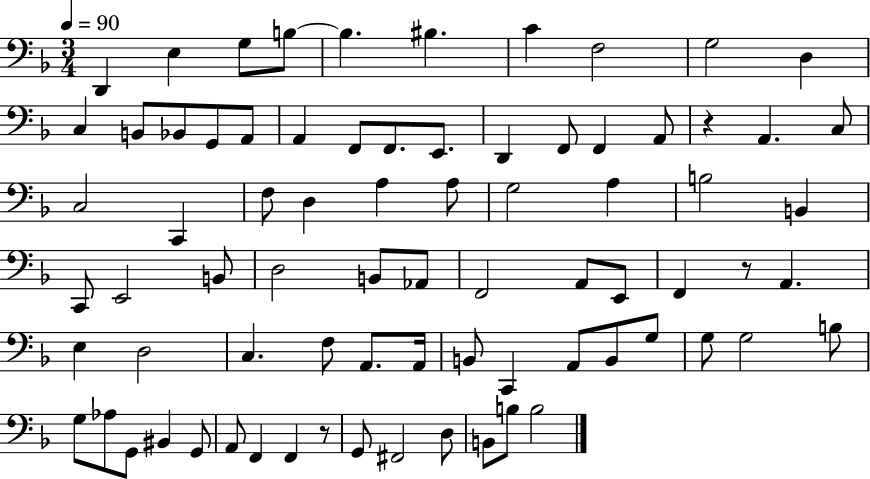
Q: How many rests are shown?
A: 3